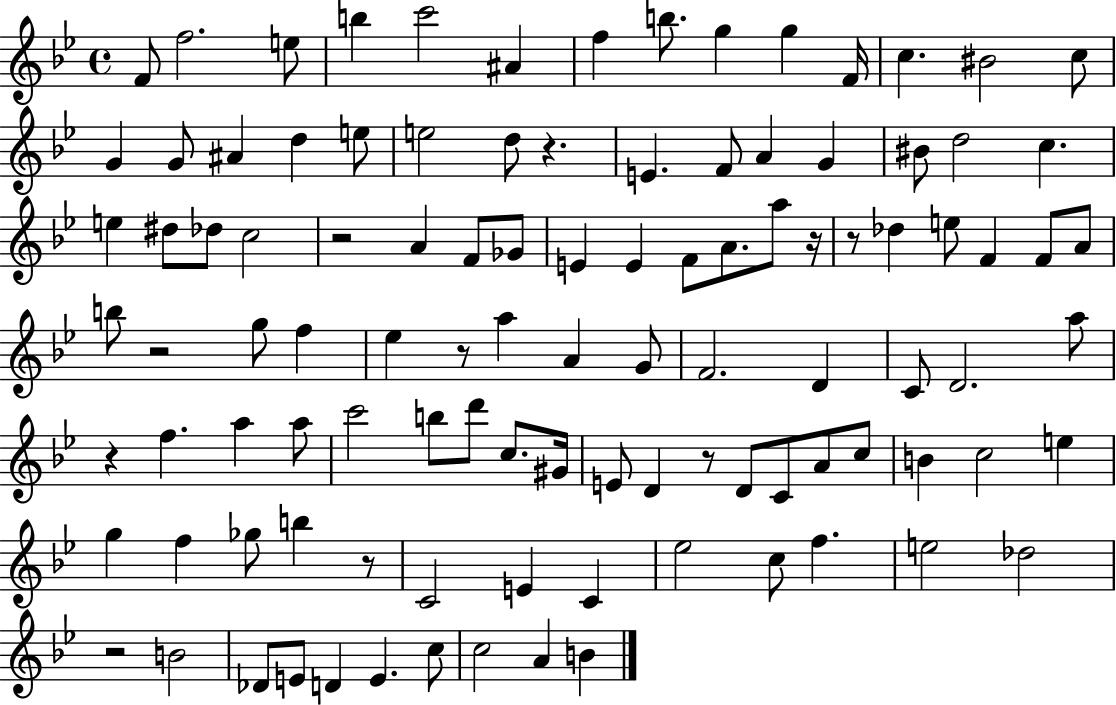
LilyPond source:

{
  \clef treble
  \time 4/4
  \defaultTimeSignature
  \key bes \major
  f'8 f''2. e''8 | b''4 c'''2 ais'4 | f''4 b''8. g''4 g''4 f'16 | c''4. bis'2 c''8 | \break g'4 g'8 ais'4 d''4 e''8 | e''2 d''8 r4. | e'4. f'8 a'4 g'4 | bis'8 d''2 c''4. | \break e''4 dis''8 des''8 c''2 | r2 a'4 f'8 ges'8 | e'4 e'4 f'8 a'8. a''8 r16 | r8 des''4 e''8 f'4 f'8 a'8 | \break b''8 r2 g''8 f''4 | ees''4 r8 a''4 a'4 g'8 | f'2. d'4 | c'8 d'2. a''8 | \break r4 f''4. a''4 a''8 | c'''2 b''8 d'''8 c''8. gis'16 | e'8 d'4 r8 d'8 c'8 a'8 c''8 | b'4 c''2 e''4 | \break g''4 f''4 ges''8 b''4 r8 | c'2 e'4 c'4 | ees''2 c''8 f''4. | e''2 des''2 | \break r2 b'2 | des'8 e'8 d'4 e'4. c''8 | c''2 a'4 b'4 | \bar "|."
}